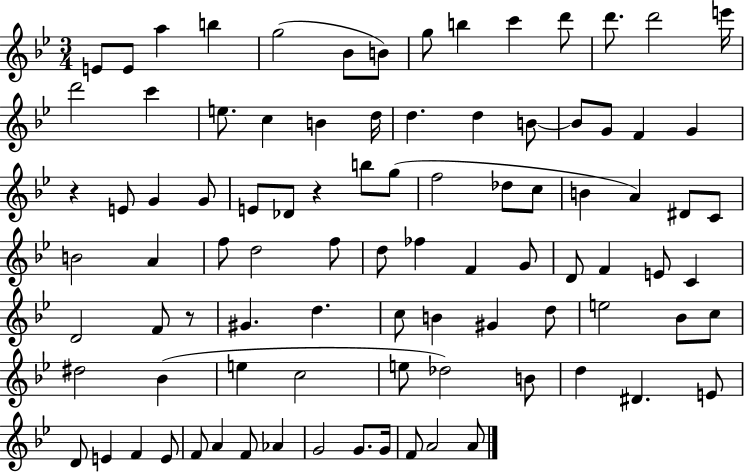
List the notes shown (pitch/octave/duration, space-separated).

E4/e E4/e A5/q B5/q G5/h Bb4/e B4/e G5/e B5/q C6/q D6/e D6/e. D6/h E6/s D6/h C6/q E5/e. C5/q B4/q D5/s D5/q. D5/q B4/e B4/e G4/e F4/q G4/q R/q E4/e G4/q G4/e E4/e Db4/e R/q B5/e G5/e F5/h Db5/e C5/e B4/q A4/q D#4/e C4/e B4/h A4/q F5/e D5/h F5/e D5/e Fb5/q F4/q G4/e D4/e F4/q E4/e C4/q D4/h F4/e R/e G#4/q. D5/q. C5/e B4/q G#4/q D5/e E5/h Bb4/e C5/e D#5/h Bb4/q E5/q C5/h E5/e Db5/h B4/e D5/q D#4/q. E4/e D4/e E4/q F4/q E4/e F4/e A4/q F4/e Ab4/q G4/h G4/e. G4/s F4/e A4/h A4/e